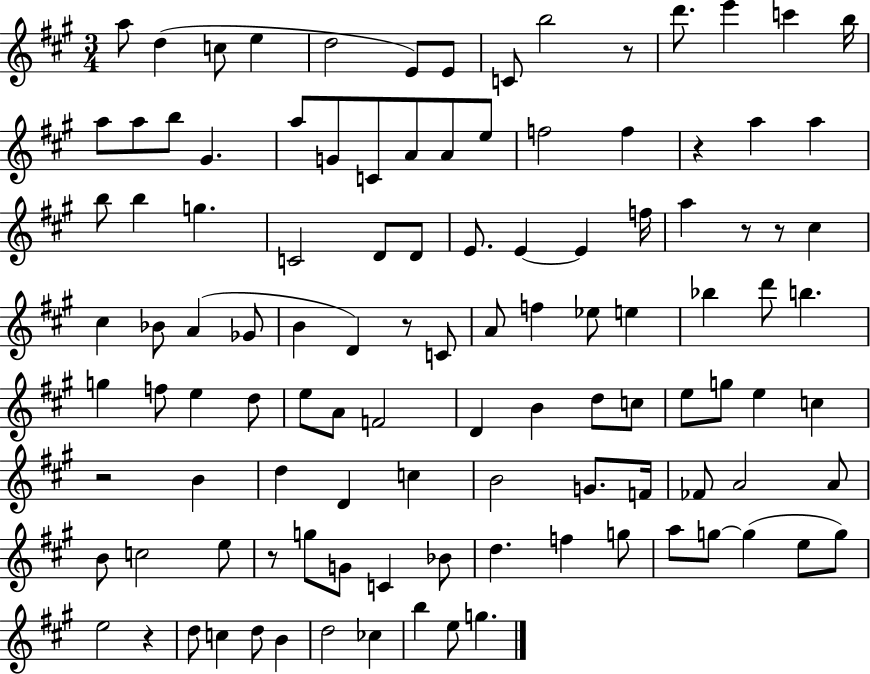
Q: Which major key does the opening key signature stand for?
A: A major